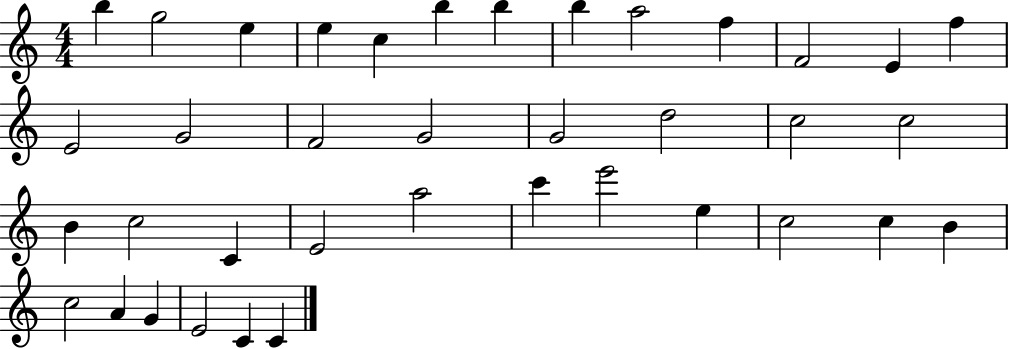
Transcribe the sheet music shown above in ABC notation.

X:1
T:
M:4/4
L:1/8
K:C
b2 g4 e2 | e2 c2 b2 b2 | b2 a4 f2 | F4 E2 f2 |
E4 G4 | F4 G4 | G4 d4 | c4 c4 |
B2 c4 C2 | E4 a4 | c'2 e'4 e2 | c4 c2 B2 |
c4 A2 G2 | E4 C2 C2 |]